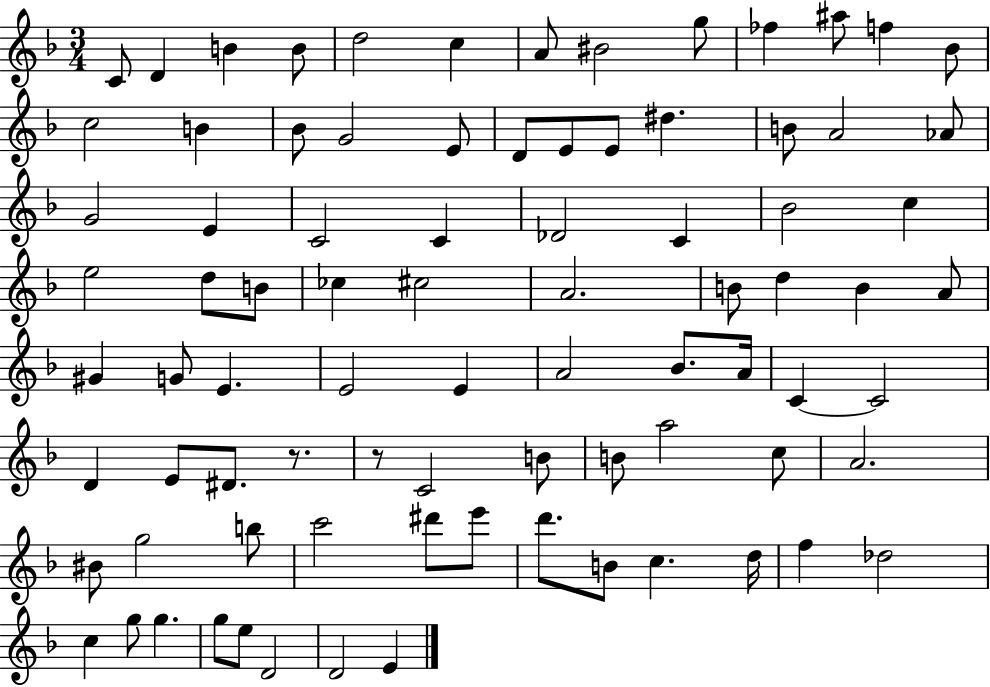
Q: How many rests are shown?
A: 2